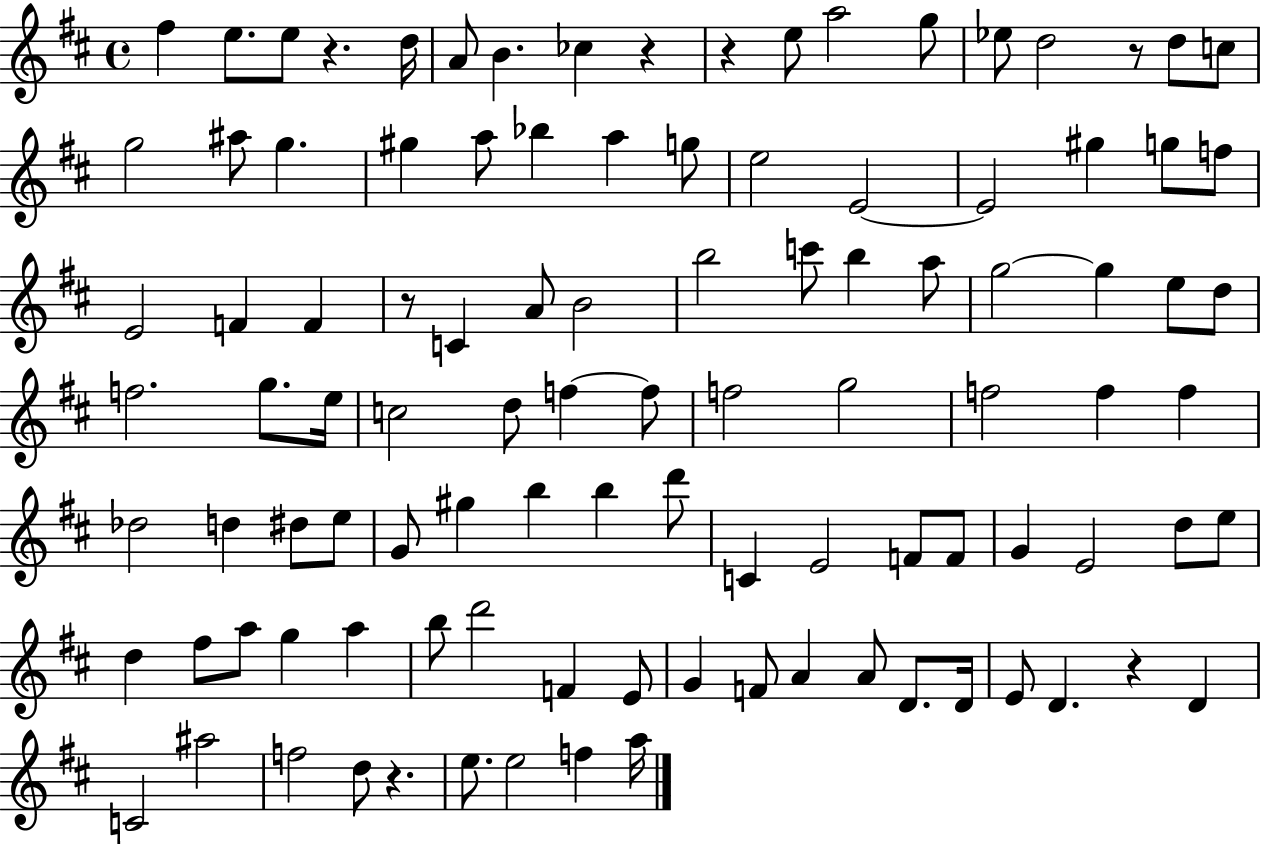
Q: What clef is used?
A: treble